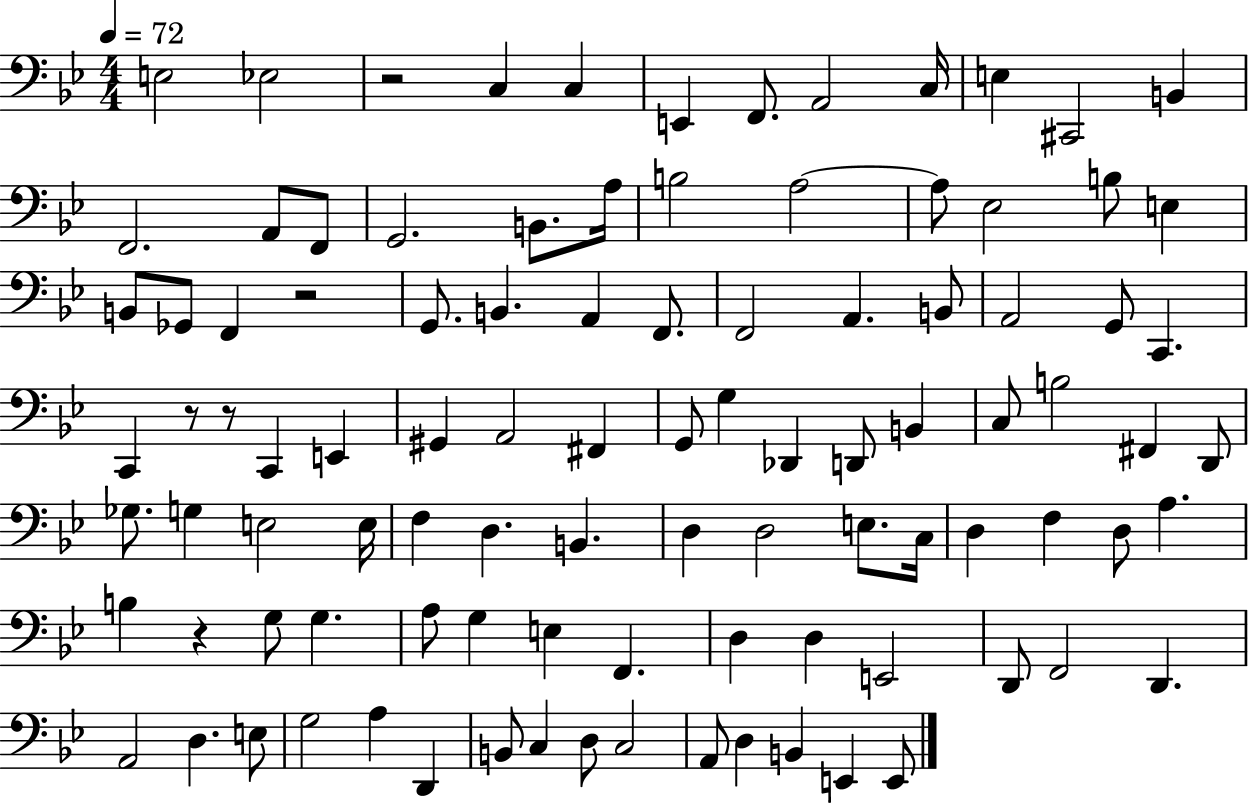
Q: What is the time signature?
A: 4/4